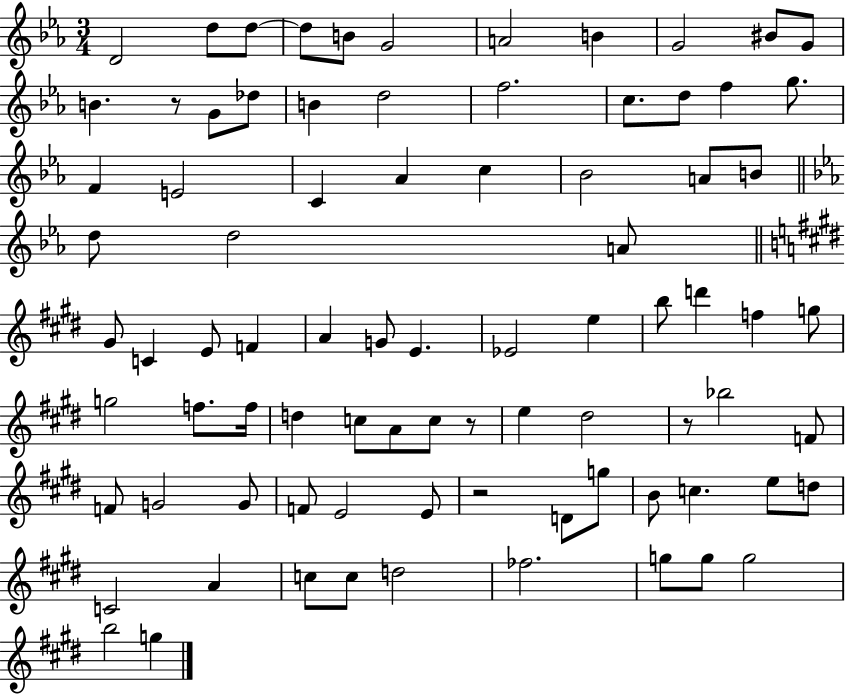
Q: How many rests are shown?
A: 4